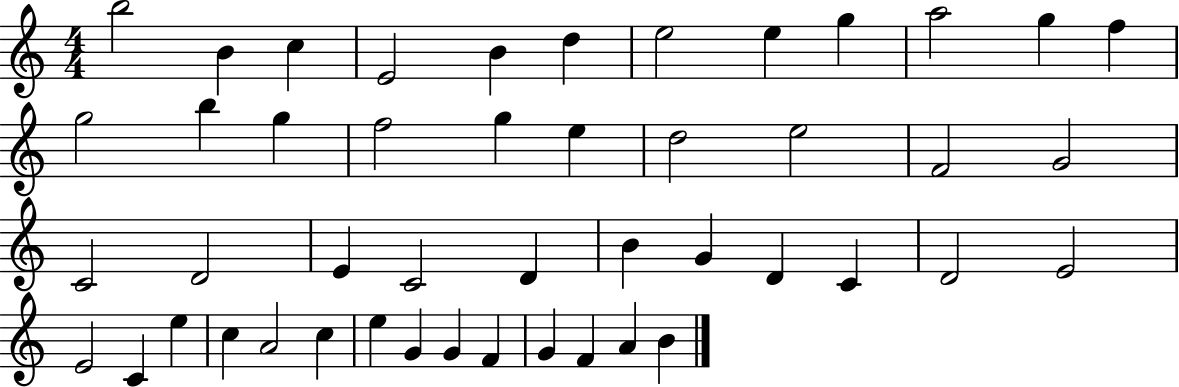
B5/h B4/q C5/q E4/h B4/q D5/q E5/h E5/q G5/q A5/h G5/q F5/q G5/h B5/q G5/q F5/h G5/q E5/q D5/h E5/h F4/h G4/h C4/h D4/h E4/q C4/h D4/q B4/q G4/q D4/q C4/q D4/h E4/h E4/h C4/q E5/q C5/q A4/h C5/q E5/q G4/q G4/q F4/q G4/q F4/q A4/q B4/q